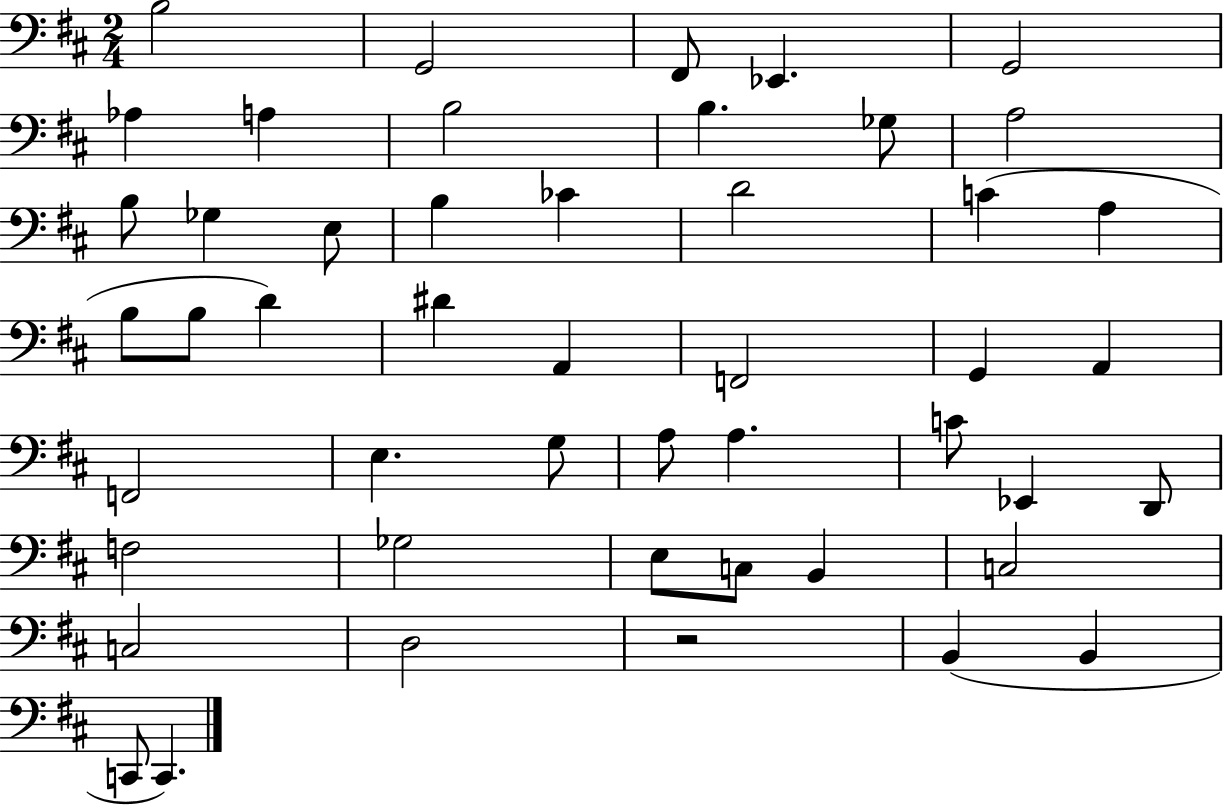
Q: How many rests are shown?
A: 1